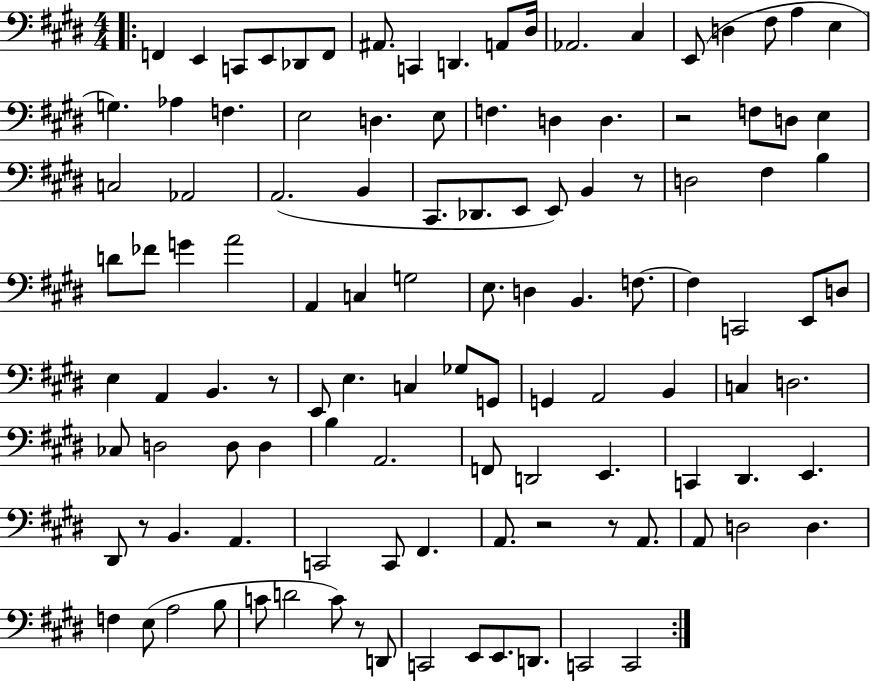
{
  \clef bass
  \numericTimeSignature
  \time 4/4
  \key e \major
  \repeat volta 2 { \bar ".|:" f,4 e,4 c,8 e,8 des,8 f,8 | ais,8. c,4 d,4. a,8 dis16 | aes,2. cis4 | e,8( d4 fis8 a4 e4 | \break g4.) aes4 f4. | e2 d4. e8 | f4. d4 d4. | r2 f8 d8 e4 | \break c2 aes,2 | a,2.( b,4 | cis,8. des,8. e,8 e,8) b,4 r8 | d2 fis4 b4 | \break d'8 fes'8 g'4 a'2 | a,4 c4 g2 | e8. d4 b,4. f8.~ | f4 c,2 e,8 d8 | \break e4 a,4 b,4. r8 | e,8 e4. c4 ges8 g,8 | g,4 a,2 b,4 | c4 d2. | \break ces8 d2 d8 d4 | b4 a,2. | f,8 d,2 e,4. | c,4 dis,4. e,4. | \break dis,8 r8 b,4. a,4. | c,2 c,8 fis,4. | a,8. r2 r8 a,8. | a,8 d2 d4. | \break f4 e8( a2 b8 | c'8 d'2 c'8) r8 d,8 | c,2 e,8 e,8. d,8. | c,2 c,2 | \break }
}